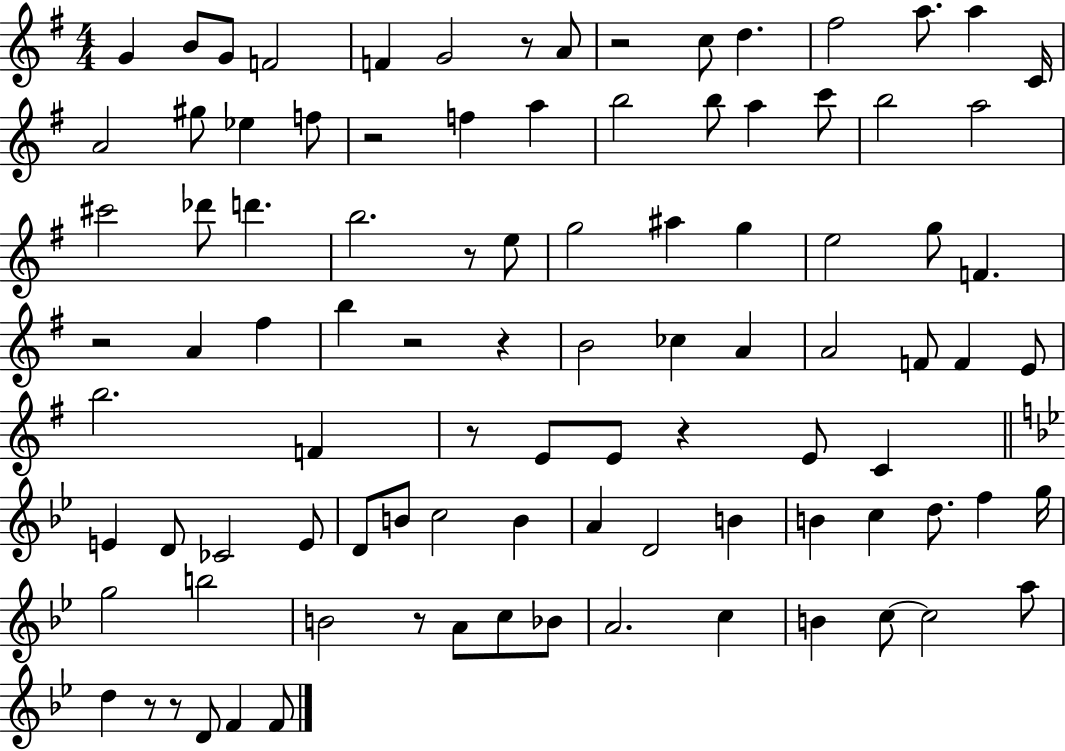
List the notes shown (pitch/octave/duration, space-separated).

G4/q B4/e G4/e F4/h F4/q G4/h R/e A4/e R/h C5/e D5/q. F#5/h A5/e. A5/q C4/s A4/h G#5/e Eb5/q F5/e R/h F5/q A5/q B5/h B5/e A5/q C6/e B5/h A5/h C#6/h Db6/e D6/q. B5/h. R/e E5/e G5/h A#5/q G5/q E5/h G5/e F4/q. R/h A4/q F#5/q B5/q R/h R/q B4/h Cb5/q A4/q A4/h F4/e F4/q E4/e B5/h. F4/q R/e E4/e E4/e R/q E4/e C4/q E4/q D4/e Cb4/h E4/e D4/e B4/e C5/h B4/q A4/q D4/h B4/q B4/q C5/q D5/e. F5/q G5/s G5/h B5/h B4/h R/e A4/e C5/e Bb4/e A4/h. C5/q B4/q C5/e C5/h A5/e D5/q R/e R/e D4/e F4/q F4/e